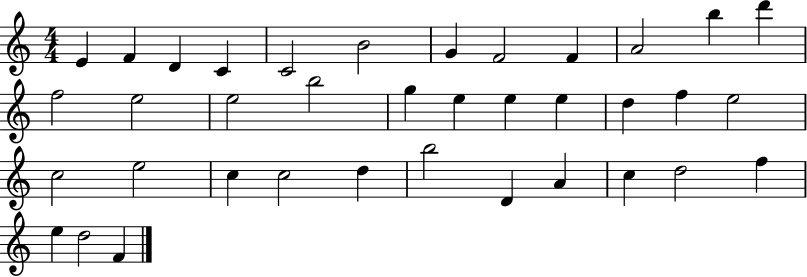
{
  \clef treble
  \numericTimeSignature
  \time 4/4
  \key c \major
  e'4 f'4 d'4 c'4 | c'2 b'2 | g'4 f'2 f'4 | a'2 b''4 d'''4 | \break f''2 e''2 | e''2 b''2 | g''4 e''4 e''4 e''4 | d''4 f''4 e''2 | \break c''2 e''2 | c''4 c''2 d''4 | b''2 d'4 a'4 | c''4 d''2 f''4 | \break e''4 d''2 f'4 | \bar "|."
}